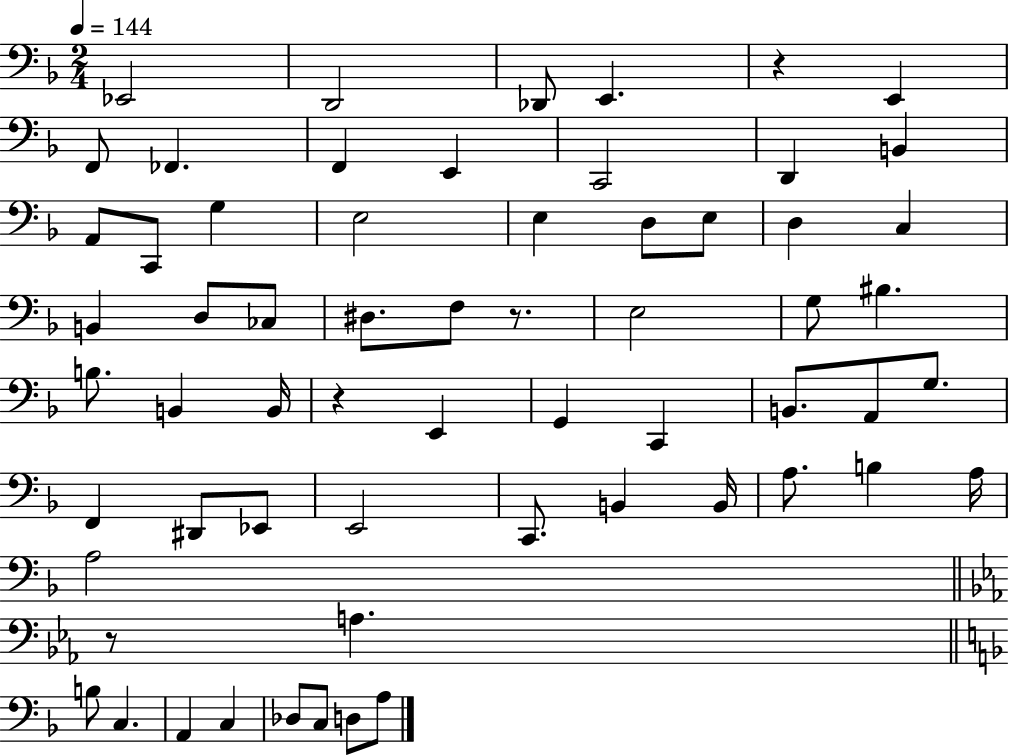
{
  \clef bass
  \numericTimeSignature
  \time 2/4
  \key f \major
  \tempo 4 = 144
  ees,2 | d,2 | des,8 e,4. | r4 e,4 | \break f,8 fes,4. | f,4 e,4 | c,2 | d,4 b,4 | \break a,8 c,8 g4 | e2 | e4 d8 e8 | d4 c4 | \break b,4 d8 ces8 | dis8. f8 r8. | e2 | g8 bis4. | \break b8. b,4 b,16 | r4 e,4 | g,4 c,4 | b,8. a,8 g8. | \break f,4 dis,8 ees,8 | e,2 | c,8. b,4 b,16 | a8. b4 a16 | \break a2 | \bar "||" \break \key ees \major r8 a4. | \bar "||" \break \key d \minor b8 c4. | a,4 c4 | des8 c8 d8 a8 | \bar "|."
}